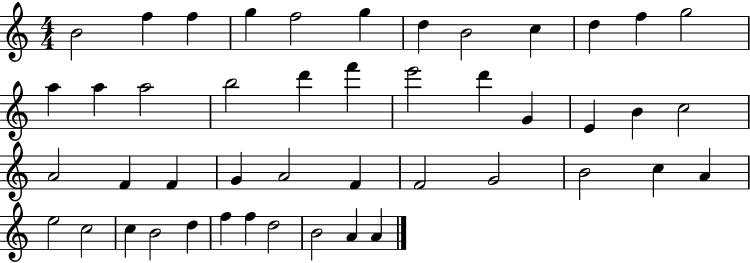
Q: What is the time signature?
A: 4/4